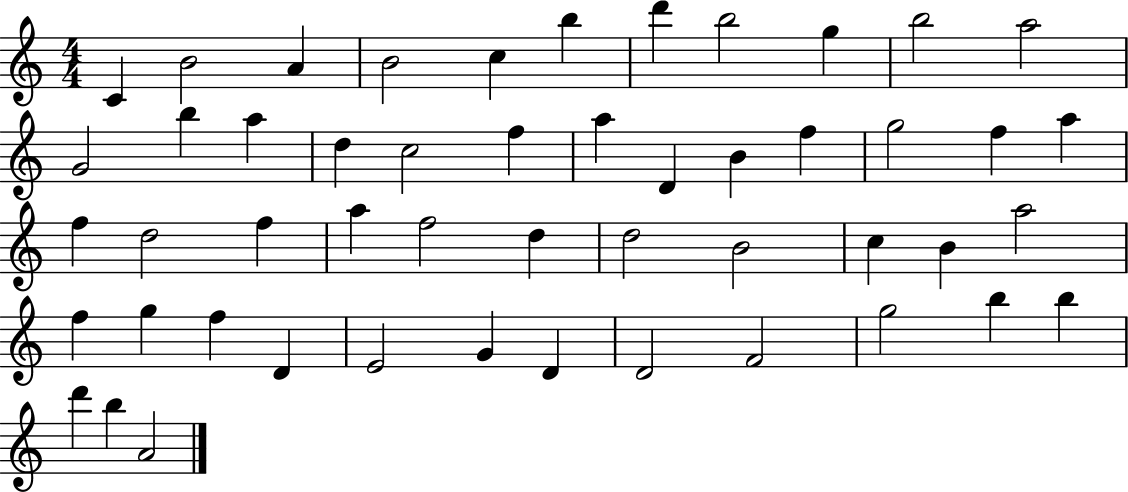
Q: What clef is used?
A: treble